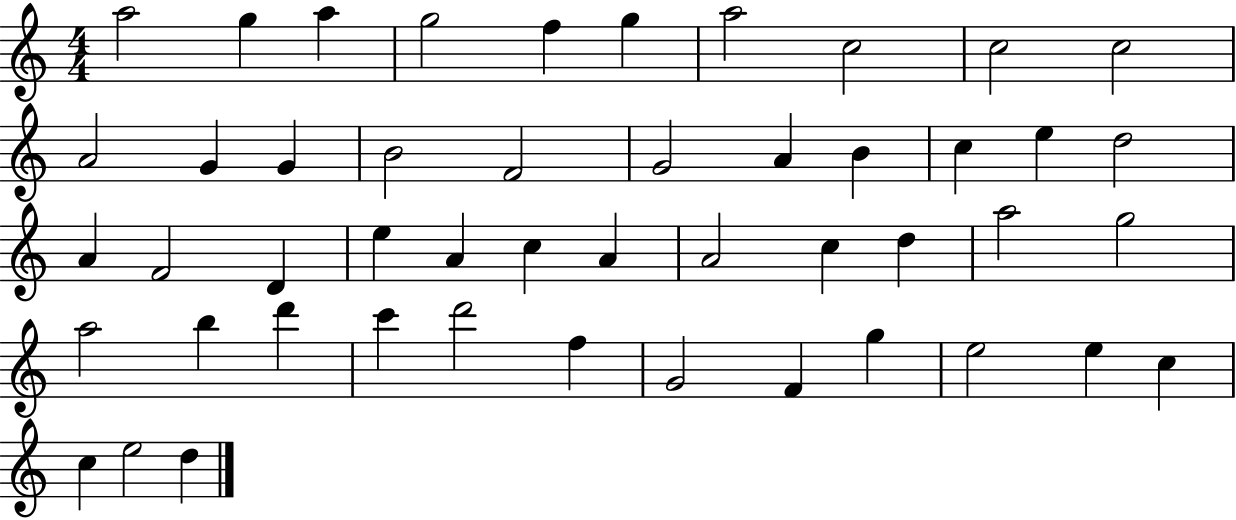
X:1
T:
M:4/4
L:1/8
K:C
a4 g2 a2 | g4 f2 g2 | a4 c4 | c4 c4 |
A4 G2 G2 | B4 F4 | G4 A2 B2 | c2 e2 d4 |
A2 F4 D2 | e2 A2 c2 A2 | A4 c2 d2 | a4 g4 |
a4 b2 d'2 | c'2 d'4 f2 | G4 F2 g2 | e4 e2 c2 |
c2 e4 d2 |]